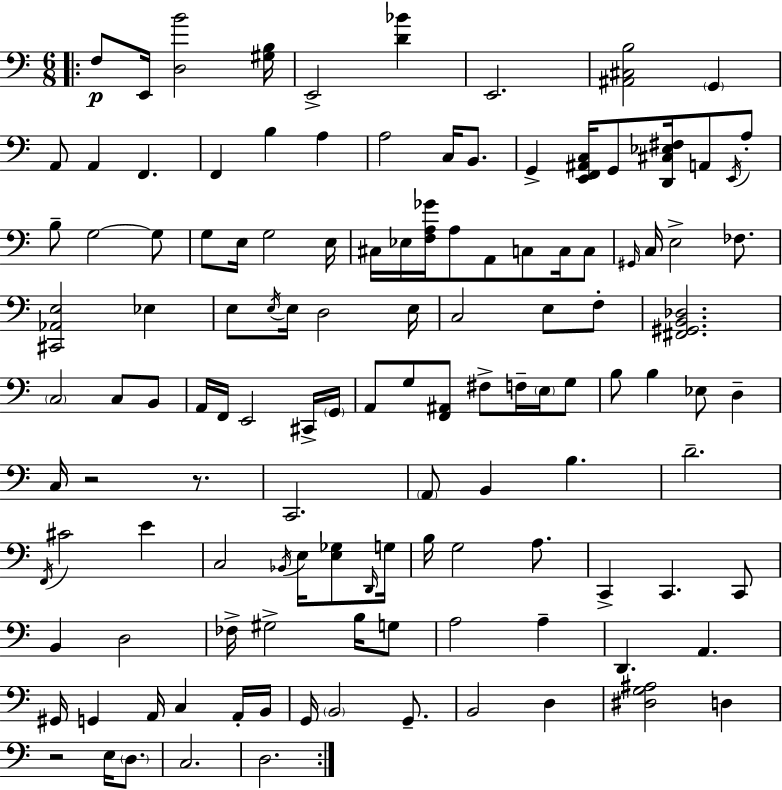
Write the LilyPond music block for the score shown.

{
  \clef bass
  \numericTimeSignature
  \time 6/8
  \key c \major
  \repeat volta 2 { \bar ".|:" f8\p e,16 <d b'>2 <gis b>16 | e,2-> <d' bes'>4 | e,2. | <ais, cis b>2 \parenthesize g,4 | \break a,8 a,4 f,4. | f,4 b4 a4 | a2 c16 b,8. | g,4-> <e, f, ais, c>16 g,8 <d, cis ees fis>16 a,8 \acciaccatura { e,16 } a8-. | \break b8-- g2~ g8 | g8 e16 g2 e16 | cis16 ees16 <f a ges'>16 a8 a,8 c8 c16 c8 | \grace { gis,16 } c16 e2-> fes8. | \break <cis, aes, e>2 ees4 | e8 \acciaccatura { e16 } e16 d2 e16 | c2 e8 f8-. | <fis, gis, b, des>2. | \break \parenthesize c2 c8 b,8 | a,16 f,16 e,2 cis,16-> \parenthesize g,16 | a,8 g8 <f, ais,>8 fis8-> f16-- \parenthesize e16 g8 | b8 b4 ees8 d4-- | \break c16 r2 r8. | c,2. | \parenthesize a,8 b,4 b4. | d'2.-- | \break \acciaccatura { f,16 } cis'2 e'4 | c2 \acciaccatura { bes,16 } e16 <e ges>8 \grace { d,16 } g16 | b16 g2 a8. | c,4-> c,4. c,8 | \break b,4 d2 | fes16-> gis2-> b16 g8 | a2 a4-- | d,4. a,4. | \break gis,16 g,4 a,16 c4 a,16-. b,16 | g,16 \parenthesize b,2 g,8.-- | b,2 d4 | <dis g ais>2 d4 | \break r2 e16 \parenthesize d8. | c2. | d2. | }
}